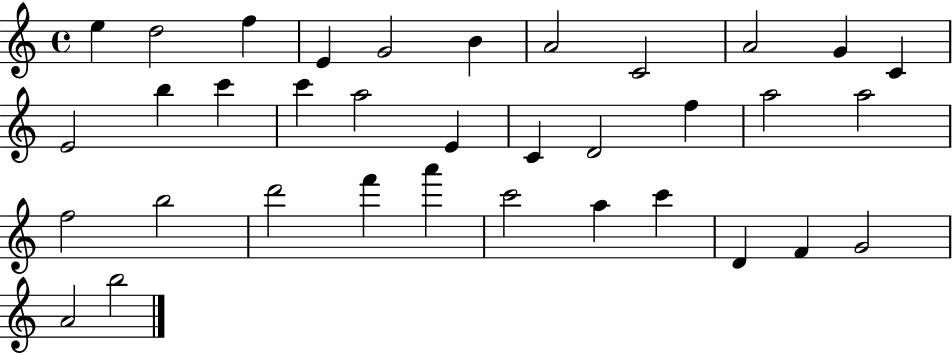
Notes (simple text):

E5/q D5/h F5/q E4/q G4/h B4/q A4/h C4/h A4/h G4/q C4/q E4/h B5/q C6/q C6/q A5/h E4/q C4/q D4/h F5/q A5/h A5/h F5/h B5/h D6/h F6/q A6/q C6/h A5/q C6/q D4/q F4/q G4/h A4/h B5/h